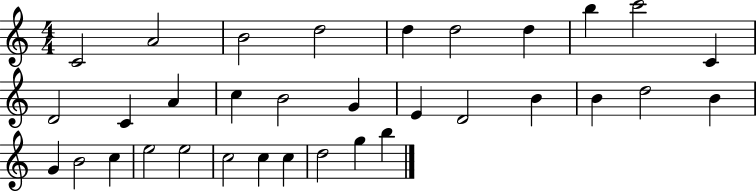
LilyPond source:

{
  \clef treble
  \numericTimeSignature
  \time 4/4
  \key c \major
  c'2 a'2 | b'2 d''2 | d''4 d''2 d''4 | b''4 c'''2 c'4 | \break d'2 c'4 a'4 | c''4 b'2 g'4 | e'4 d'2 b'4 | b'4 d''2 b'4 | \break g'4 b'2 c''4 | e''2 e''2 | c''2 c''4 c''4 | d''2 g''4 b''4 | \break \bar "|."
}